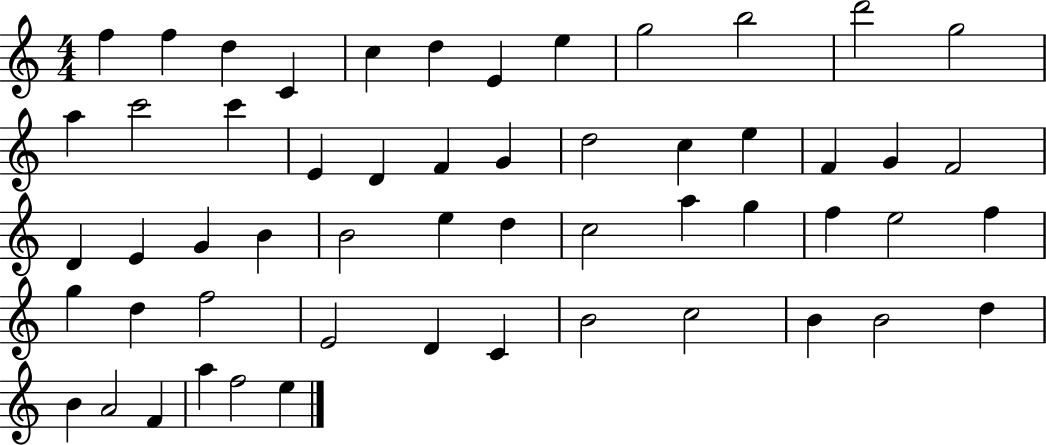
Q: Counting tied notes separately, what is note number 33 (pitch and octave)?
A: C5